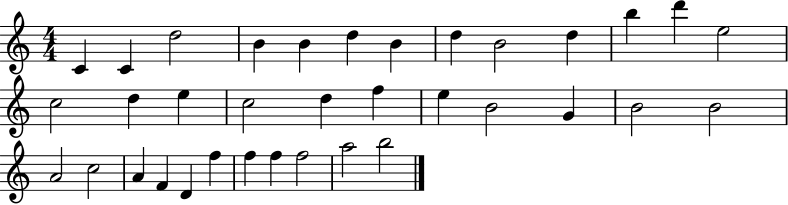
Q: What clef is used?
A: treble